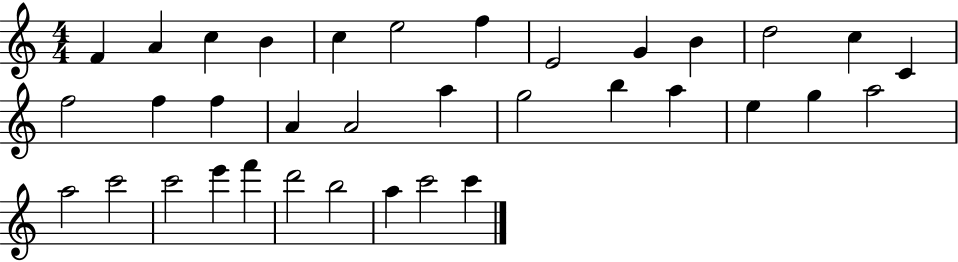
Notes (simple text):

F4/q A4/q C5/q B4/q C5/q E5/h F5/q E4/h G4/q B4/q D5/h C5/q C4/q F5/h F5/q F5/q A4/q A4/h A5/q G5/h B5/q A5/q E5/q G5/q A5/h A5/h C6/h C6/h E6/q F6/q D6/h B5/h A5/q C6/h C6/q